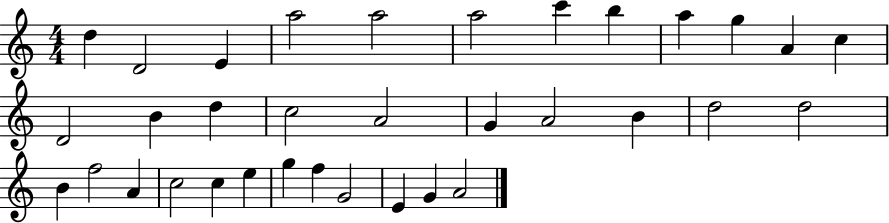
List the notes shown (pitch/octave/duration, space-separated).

D5/q D4/h E4/q A5/h A5/h A5/h C6/q B5/q A5/q G5/q A4/q C5/q D4/h B4/q D5/q C5/h A4/h G4/q A4/h B4/q D5/h D5/h B4/q F5/h A4/q C5/h C5/q E5/q G5/q F5/q G4/h E4/q G4/q A4/h